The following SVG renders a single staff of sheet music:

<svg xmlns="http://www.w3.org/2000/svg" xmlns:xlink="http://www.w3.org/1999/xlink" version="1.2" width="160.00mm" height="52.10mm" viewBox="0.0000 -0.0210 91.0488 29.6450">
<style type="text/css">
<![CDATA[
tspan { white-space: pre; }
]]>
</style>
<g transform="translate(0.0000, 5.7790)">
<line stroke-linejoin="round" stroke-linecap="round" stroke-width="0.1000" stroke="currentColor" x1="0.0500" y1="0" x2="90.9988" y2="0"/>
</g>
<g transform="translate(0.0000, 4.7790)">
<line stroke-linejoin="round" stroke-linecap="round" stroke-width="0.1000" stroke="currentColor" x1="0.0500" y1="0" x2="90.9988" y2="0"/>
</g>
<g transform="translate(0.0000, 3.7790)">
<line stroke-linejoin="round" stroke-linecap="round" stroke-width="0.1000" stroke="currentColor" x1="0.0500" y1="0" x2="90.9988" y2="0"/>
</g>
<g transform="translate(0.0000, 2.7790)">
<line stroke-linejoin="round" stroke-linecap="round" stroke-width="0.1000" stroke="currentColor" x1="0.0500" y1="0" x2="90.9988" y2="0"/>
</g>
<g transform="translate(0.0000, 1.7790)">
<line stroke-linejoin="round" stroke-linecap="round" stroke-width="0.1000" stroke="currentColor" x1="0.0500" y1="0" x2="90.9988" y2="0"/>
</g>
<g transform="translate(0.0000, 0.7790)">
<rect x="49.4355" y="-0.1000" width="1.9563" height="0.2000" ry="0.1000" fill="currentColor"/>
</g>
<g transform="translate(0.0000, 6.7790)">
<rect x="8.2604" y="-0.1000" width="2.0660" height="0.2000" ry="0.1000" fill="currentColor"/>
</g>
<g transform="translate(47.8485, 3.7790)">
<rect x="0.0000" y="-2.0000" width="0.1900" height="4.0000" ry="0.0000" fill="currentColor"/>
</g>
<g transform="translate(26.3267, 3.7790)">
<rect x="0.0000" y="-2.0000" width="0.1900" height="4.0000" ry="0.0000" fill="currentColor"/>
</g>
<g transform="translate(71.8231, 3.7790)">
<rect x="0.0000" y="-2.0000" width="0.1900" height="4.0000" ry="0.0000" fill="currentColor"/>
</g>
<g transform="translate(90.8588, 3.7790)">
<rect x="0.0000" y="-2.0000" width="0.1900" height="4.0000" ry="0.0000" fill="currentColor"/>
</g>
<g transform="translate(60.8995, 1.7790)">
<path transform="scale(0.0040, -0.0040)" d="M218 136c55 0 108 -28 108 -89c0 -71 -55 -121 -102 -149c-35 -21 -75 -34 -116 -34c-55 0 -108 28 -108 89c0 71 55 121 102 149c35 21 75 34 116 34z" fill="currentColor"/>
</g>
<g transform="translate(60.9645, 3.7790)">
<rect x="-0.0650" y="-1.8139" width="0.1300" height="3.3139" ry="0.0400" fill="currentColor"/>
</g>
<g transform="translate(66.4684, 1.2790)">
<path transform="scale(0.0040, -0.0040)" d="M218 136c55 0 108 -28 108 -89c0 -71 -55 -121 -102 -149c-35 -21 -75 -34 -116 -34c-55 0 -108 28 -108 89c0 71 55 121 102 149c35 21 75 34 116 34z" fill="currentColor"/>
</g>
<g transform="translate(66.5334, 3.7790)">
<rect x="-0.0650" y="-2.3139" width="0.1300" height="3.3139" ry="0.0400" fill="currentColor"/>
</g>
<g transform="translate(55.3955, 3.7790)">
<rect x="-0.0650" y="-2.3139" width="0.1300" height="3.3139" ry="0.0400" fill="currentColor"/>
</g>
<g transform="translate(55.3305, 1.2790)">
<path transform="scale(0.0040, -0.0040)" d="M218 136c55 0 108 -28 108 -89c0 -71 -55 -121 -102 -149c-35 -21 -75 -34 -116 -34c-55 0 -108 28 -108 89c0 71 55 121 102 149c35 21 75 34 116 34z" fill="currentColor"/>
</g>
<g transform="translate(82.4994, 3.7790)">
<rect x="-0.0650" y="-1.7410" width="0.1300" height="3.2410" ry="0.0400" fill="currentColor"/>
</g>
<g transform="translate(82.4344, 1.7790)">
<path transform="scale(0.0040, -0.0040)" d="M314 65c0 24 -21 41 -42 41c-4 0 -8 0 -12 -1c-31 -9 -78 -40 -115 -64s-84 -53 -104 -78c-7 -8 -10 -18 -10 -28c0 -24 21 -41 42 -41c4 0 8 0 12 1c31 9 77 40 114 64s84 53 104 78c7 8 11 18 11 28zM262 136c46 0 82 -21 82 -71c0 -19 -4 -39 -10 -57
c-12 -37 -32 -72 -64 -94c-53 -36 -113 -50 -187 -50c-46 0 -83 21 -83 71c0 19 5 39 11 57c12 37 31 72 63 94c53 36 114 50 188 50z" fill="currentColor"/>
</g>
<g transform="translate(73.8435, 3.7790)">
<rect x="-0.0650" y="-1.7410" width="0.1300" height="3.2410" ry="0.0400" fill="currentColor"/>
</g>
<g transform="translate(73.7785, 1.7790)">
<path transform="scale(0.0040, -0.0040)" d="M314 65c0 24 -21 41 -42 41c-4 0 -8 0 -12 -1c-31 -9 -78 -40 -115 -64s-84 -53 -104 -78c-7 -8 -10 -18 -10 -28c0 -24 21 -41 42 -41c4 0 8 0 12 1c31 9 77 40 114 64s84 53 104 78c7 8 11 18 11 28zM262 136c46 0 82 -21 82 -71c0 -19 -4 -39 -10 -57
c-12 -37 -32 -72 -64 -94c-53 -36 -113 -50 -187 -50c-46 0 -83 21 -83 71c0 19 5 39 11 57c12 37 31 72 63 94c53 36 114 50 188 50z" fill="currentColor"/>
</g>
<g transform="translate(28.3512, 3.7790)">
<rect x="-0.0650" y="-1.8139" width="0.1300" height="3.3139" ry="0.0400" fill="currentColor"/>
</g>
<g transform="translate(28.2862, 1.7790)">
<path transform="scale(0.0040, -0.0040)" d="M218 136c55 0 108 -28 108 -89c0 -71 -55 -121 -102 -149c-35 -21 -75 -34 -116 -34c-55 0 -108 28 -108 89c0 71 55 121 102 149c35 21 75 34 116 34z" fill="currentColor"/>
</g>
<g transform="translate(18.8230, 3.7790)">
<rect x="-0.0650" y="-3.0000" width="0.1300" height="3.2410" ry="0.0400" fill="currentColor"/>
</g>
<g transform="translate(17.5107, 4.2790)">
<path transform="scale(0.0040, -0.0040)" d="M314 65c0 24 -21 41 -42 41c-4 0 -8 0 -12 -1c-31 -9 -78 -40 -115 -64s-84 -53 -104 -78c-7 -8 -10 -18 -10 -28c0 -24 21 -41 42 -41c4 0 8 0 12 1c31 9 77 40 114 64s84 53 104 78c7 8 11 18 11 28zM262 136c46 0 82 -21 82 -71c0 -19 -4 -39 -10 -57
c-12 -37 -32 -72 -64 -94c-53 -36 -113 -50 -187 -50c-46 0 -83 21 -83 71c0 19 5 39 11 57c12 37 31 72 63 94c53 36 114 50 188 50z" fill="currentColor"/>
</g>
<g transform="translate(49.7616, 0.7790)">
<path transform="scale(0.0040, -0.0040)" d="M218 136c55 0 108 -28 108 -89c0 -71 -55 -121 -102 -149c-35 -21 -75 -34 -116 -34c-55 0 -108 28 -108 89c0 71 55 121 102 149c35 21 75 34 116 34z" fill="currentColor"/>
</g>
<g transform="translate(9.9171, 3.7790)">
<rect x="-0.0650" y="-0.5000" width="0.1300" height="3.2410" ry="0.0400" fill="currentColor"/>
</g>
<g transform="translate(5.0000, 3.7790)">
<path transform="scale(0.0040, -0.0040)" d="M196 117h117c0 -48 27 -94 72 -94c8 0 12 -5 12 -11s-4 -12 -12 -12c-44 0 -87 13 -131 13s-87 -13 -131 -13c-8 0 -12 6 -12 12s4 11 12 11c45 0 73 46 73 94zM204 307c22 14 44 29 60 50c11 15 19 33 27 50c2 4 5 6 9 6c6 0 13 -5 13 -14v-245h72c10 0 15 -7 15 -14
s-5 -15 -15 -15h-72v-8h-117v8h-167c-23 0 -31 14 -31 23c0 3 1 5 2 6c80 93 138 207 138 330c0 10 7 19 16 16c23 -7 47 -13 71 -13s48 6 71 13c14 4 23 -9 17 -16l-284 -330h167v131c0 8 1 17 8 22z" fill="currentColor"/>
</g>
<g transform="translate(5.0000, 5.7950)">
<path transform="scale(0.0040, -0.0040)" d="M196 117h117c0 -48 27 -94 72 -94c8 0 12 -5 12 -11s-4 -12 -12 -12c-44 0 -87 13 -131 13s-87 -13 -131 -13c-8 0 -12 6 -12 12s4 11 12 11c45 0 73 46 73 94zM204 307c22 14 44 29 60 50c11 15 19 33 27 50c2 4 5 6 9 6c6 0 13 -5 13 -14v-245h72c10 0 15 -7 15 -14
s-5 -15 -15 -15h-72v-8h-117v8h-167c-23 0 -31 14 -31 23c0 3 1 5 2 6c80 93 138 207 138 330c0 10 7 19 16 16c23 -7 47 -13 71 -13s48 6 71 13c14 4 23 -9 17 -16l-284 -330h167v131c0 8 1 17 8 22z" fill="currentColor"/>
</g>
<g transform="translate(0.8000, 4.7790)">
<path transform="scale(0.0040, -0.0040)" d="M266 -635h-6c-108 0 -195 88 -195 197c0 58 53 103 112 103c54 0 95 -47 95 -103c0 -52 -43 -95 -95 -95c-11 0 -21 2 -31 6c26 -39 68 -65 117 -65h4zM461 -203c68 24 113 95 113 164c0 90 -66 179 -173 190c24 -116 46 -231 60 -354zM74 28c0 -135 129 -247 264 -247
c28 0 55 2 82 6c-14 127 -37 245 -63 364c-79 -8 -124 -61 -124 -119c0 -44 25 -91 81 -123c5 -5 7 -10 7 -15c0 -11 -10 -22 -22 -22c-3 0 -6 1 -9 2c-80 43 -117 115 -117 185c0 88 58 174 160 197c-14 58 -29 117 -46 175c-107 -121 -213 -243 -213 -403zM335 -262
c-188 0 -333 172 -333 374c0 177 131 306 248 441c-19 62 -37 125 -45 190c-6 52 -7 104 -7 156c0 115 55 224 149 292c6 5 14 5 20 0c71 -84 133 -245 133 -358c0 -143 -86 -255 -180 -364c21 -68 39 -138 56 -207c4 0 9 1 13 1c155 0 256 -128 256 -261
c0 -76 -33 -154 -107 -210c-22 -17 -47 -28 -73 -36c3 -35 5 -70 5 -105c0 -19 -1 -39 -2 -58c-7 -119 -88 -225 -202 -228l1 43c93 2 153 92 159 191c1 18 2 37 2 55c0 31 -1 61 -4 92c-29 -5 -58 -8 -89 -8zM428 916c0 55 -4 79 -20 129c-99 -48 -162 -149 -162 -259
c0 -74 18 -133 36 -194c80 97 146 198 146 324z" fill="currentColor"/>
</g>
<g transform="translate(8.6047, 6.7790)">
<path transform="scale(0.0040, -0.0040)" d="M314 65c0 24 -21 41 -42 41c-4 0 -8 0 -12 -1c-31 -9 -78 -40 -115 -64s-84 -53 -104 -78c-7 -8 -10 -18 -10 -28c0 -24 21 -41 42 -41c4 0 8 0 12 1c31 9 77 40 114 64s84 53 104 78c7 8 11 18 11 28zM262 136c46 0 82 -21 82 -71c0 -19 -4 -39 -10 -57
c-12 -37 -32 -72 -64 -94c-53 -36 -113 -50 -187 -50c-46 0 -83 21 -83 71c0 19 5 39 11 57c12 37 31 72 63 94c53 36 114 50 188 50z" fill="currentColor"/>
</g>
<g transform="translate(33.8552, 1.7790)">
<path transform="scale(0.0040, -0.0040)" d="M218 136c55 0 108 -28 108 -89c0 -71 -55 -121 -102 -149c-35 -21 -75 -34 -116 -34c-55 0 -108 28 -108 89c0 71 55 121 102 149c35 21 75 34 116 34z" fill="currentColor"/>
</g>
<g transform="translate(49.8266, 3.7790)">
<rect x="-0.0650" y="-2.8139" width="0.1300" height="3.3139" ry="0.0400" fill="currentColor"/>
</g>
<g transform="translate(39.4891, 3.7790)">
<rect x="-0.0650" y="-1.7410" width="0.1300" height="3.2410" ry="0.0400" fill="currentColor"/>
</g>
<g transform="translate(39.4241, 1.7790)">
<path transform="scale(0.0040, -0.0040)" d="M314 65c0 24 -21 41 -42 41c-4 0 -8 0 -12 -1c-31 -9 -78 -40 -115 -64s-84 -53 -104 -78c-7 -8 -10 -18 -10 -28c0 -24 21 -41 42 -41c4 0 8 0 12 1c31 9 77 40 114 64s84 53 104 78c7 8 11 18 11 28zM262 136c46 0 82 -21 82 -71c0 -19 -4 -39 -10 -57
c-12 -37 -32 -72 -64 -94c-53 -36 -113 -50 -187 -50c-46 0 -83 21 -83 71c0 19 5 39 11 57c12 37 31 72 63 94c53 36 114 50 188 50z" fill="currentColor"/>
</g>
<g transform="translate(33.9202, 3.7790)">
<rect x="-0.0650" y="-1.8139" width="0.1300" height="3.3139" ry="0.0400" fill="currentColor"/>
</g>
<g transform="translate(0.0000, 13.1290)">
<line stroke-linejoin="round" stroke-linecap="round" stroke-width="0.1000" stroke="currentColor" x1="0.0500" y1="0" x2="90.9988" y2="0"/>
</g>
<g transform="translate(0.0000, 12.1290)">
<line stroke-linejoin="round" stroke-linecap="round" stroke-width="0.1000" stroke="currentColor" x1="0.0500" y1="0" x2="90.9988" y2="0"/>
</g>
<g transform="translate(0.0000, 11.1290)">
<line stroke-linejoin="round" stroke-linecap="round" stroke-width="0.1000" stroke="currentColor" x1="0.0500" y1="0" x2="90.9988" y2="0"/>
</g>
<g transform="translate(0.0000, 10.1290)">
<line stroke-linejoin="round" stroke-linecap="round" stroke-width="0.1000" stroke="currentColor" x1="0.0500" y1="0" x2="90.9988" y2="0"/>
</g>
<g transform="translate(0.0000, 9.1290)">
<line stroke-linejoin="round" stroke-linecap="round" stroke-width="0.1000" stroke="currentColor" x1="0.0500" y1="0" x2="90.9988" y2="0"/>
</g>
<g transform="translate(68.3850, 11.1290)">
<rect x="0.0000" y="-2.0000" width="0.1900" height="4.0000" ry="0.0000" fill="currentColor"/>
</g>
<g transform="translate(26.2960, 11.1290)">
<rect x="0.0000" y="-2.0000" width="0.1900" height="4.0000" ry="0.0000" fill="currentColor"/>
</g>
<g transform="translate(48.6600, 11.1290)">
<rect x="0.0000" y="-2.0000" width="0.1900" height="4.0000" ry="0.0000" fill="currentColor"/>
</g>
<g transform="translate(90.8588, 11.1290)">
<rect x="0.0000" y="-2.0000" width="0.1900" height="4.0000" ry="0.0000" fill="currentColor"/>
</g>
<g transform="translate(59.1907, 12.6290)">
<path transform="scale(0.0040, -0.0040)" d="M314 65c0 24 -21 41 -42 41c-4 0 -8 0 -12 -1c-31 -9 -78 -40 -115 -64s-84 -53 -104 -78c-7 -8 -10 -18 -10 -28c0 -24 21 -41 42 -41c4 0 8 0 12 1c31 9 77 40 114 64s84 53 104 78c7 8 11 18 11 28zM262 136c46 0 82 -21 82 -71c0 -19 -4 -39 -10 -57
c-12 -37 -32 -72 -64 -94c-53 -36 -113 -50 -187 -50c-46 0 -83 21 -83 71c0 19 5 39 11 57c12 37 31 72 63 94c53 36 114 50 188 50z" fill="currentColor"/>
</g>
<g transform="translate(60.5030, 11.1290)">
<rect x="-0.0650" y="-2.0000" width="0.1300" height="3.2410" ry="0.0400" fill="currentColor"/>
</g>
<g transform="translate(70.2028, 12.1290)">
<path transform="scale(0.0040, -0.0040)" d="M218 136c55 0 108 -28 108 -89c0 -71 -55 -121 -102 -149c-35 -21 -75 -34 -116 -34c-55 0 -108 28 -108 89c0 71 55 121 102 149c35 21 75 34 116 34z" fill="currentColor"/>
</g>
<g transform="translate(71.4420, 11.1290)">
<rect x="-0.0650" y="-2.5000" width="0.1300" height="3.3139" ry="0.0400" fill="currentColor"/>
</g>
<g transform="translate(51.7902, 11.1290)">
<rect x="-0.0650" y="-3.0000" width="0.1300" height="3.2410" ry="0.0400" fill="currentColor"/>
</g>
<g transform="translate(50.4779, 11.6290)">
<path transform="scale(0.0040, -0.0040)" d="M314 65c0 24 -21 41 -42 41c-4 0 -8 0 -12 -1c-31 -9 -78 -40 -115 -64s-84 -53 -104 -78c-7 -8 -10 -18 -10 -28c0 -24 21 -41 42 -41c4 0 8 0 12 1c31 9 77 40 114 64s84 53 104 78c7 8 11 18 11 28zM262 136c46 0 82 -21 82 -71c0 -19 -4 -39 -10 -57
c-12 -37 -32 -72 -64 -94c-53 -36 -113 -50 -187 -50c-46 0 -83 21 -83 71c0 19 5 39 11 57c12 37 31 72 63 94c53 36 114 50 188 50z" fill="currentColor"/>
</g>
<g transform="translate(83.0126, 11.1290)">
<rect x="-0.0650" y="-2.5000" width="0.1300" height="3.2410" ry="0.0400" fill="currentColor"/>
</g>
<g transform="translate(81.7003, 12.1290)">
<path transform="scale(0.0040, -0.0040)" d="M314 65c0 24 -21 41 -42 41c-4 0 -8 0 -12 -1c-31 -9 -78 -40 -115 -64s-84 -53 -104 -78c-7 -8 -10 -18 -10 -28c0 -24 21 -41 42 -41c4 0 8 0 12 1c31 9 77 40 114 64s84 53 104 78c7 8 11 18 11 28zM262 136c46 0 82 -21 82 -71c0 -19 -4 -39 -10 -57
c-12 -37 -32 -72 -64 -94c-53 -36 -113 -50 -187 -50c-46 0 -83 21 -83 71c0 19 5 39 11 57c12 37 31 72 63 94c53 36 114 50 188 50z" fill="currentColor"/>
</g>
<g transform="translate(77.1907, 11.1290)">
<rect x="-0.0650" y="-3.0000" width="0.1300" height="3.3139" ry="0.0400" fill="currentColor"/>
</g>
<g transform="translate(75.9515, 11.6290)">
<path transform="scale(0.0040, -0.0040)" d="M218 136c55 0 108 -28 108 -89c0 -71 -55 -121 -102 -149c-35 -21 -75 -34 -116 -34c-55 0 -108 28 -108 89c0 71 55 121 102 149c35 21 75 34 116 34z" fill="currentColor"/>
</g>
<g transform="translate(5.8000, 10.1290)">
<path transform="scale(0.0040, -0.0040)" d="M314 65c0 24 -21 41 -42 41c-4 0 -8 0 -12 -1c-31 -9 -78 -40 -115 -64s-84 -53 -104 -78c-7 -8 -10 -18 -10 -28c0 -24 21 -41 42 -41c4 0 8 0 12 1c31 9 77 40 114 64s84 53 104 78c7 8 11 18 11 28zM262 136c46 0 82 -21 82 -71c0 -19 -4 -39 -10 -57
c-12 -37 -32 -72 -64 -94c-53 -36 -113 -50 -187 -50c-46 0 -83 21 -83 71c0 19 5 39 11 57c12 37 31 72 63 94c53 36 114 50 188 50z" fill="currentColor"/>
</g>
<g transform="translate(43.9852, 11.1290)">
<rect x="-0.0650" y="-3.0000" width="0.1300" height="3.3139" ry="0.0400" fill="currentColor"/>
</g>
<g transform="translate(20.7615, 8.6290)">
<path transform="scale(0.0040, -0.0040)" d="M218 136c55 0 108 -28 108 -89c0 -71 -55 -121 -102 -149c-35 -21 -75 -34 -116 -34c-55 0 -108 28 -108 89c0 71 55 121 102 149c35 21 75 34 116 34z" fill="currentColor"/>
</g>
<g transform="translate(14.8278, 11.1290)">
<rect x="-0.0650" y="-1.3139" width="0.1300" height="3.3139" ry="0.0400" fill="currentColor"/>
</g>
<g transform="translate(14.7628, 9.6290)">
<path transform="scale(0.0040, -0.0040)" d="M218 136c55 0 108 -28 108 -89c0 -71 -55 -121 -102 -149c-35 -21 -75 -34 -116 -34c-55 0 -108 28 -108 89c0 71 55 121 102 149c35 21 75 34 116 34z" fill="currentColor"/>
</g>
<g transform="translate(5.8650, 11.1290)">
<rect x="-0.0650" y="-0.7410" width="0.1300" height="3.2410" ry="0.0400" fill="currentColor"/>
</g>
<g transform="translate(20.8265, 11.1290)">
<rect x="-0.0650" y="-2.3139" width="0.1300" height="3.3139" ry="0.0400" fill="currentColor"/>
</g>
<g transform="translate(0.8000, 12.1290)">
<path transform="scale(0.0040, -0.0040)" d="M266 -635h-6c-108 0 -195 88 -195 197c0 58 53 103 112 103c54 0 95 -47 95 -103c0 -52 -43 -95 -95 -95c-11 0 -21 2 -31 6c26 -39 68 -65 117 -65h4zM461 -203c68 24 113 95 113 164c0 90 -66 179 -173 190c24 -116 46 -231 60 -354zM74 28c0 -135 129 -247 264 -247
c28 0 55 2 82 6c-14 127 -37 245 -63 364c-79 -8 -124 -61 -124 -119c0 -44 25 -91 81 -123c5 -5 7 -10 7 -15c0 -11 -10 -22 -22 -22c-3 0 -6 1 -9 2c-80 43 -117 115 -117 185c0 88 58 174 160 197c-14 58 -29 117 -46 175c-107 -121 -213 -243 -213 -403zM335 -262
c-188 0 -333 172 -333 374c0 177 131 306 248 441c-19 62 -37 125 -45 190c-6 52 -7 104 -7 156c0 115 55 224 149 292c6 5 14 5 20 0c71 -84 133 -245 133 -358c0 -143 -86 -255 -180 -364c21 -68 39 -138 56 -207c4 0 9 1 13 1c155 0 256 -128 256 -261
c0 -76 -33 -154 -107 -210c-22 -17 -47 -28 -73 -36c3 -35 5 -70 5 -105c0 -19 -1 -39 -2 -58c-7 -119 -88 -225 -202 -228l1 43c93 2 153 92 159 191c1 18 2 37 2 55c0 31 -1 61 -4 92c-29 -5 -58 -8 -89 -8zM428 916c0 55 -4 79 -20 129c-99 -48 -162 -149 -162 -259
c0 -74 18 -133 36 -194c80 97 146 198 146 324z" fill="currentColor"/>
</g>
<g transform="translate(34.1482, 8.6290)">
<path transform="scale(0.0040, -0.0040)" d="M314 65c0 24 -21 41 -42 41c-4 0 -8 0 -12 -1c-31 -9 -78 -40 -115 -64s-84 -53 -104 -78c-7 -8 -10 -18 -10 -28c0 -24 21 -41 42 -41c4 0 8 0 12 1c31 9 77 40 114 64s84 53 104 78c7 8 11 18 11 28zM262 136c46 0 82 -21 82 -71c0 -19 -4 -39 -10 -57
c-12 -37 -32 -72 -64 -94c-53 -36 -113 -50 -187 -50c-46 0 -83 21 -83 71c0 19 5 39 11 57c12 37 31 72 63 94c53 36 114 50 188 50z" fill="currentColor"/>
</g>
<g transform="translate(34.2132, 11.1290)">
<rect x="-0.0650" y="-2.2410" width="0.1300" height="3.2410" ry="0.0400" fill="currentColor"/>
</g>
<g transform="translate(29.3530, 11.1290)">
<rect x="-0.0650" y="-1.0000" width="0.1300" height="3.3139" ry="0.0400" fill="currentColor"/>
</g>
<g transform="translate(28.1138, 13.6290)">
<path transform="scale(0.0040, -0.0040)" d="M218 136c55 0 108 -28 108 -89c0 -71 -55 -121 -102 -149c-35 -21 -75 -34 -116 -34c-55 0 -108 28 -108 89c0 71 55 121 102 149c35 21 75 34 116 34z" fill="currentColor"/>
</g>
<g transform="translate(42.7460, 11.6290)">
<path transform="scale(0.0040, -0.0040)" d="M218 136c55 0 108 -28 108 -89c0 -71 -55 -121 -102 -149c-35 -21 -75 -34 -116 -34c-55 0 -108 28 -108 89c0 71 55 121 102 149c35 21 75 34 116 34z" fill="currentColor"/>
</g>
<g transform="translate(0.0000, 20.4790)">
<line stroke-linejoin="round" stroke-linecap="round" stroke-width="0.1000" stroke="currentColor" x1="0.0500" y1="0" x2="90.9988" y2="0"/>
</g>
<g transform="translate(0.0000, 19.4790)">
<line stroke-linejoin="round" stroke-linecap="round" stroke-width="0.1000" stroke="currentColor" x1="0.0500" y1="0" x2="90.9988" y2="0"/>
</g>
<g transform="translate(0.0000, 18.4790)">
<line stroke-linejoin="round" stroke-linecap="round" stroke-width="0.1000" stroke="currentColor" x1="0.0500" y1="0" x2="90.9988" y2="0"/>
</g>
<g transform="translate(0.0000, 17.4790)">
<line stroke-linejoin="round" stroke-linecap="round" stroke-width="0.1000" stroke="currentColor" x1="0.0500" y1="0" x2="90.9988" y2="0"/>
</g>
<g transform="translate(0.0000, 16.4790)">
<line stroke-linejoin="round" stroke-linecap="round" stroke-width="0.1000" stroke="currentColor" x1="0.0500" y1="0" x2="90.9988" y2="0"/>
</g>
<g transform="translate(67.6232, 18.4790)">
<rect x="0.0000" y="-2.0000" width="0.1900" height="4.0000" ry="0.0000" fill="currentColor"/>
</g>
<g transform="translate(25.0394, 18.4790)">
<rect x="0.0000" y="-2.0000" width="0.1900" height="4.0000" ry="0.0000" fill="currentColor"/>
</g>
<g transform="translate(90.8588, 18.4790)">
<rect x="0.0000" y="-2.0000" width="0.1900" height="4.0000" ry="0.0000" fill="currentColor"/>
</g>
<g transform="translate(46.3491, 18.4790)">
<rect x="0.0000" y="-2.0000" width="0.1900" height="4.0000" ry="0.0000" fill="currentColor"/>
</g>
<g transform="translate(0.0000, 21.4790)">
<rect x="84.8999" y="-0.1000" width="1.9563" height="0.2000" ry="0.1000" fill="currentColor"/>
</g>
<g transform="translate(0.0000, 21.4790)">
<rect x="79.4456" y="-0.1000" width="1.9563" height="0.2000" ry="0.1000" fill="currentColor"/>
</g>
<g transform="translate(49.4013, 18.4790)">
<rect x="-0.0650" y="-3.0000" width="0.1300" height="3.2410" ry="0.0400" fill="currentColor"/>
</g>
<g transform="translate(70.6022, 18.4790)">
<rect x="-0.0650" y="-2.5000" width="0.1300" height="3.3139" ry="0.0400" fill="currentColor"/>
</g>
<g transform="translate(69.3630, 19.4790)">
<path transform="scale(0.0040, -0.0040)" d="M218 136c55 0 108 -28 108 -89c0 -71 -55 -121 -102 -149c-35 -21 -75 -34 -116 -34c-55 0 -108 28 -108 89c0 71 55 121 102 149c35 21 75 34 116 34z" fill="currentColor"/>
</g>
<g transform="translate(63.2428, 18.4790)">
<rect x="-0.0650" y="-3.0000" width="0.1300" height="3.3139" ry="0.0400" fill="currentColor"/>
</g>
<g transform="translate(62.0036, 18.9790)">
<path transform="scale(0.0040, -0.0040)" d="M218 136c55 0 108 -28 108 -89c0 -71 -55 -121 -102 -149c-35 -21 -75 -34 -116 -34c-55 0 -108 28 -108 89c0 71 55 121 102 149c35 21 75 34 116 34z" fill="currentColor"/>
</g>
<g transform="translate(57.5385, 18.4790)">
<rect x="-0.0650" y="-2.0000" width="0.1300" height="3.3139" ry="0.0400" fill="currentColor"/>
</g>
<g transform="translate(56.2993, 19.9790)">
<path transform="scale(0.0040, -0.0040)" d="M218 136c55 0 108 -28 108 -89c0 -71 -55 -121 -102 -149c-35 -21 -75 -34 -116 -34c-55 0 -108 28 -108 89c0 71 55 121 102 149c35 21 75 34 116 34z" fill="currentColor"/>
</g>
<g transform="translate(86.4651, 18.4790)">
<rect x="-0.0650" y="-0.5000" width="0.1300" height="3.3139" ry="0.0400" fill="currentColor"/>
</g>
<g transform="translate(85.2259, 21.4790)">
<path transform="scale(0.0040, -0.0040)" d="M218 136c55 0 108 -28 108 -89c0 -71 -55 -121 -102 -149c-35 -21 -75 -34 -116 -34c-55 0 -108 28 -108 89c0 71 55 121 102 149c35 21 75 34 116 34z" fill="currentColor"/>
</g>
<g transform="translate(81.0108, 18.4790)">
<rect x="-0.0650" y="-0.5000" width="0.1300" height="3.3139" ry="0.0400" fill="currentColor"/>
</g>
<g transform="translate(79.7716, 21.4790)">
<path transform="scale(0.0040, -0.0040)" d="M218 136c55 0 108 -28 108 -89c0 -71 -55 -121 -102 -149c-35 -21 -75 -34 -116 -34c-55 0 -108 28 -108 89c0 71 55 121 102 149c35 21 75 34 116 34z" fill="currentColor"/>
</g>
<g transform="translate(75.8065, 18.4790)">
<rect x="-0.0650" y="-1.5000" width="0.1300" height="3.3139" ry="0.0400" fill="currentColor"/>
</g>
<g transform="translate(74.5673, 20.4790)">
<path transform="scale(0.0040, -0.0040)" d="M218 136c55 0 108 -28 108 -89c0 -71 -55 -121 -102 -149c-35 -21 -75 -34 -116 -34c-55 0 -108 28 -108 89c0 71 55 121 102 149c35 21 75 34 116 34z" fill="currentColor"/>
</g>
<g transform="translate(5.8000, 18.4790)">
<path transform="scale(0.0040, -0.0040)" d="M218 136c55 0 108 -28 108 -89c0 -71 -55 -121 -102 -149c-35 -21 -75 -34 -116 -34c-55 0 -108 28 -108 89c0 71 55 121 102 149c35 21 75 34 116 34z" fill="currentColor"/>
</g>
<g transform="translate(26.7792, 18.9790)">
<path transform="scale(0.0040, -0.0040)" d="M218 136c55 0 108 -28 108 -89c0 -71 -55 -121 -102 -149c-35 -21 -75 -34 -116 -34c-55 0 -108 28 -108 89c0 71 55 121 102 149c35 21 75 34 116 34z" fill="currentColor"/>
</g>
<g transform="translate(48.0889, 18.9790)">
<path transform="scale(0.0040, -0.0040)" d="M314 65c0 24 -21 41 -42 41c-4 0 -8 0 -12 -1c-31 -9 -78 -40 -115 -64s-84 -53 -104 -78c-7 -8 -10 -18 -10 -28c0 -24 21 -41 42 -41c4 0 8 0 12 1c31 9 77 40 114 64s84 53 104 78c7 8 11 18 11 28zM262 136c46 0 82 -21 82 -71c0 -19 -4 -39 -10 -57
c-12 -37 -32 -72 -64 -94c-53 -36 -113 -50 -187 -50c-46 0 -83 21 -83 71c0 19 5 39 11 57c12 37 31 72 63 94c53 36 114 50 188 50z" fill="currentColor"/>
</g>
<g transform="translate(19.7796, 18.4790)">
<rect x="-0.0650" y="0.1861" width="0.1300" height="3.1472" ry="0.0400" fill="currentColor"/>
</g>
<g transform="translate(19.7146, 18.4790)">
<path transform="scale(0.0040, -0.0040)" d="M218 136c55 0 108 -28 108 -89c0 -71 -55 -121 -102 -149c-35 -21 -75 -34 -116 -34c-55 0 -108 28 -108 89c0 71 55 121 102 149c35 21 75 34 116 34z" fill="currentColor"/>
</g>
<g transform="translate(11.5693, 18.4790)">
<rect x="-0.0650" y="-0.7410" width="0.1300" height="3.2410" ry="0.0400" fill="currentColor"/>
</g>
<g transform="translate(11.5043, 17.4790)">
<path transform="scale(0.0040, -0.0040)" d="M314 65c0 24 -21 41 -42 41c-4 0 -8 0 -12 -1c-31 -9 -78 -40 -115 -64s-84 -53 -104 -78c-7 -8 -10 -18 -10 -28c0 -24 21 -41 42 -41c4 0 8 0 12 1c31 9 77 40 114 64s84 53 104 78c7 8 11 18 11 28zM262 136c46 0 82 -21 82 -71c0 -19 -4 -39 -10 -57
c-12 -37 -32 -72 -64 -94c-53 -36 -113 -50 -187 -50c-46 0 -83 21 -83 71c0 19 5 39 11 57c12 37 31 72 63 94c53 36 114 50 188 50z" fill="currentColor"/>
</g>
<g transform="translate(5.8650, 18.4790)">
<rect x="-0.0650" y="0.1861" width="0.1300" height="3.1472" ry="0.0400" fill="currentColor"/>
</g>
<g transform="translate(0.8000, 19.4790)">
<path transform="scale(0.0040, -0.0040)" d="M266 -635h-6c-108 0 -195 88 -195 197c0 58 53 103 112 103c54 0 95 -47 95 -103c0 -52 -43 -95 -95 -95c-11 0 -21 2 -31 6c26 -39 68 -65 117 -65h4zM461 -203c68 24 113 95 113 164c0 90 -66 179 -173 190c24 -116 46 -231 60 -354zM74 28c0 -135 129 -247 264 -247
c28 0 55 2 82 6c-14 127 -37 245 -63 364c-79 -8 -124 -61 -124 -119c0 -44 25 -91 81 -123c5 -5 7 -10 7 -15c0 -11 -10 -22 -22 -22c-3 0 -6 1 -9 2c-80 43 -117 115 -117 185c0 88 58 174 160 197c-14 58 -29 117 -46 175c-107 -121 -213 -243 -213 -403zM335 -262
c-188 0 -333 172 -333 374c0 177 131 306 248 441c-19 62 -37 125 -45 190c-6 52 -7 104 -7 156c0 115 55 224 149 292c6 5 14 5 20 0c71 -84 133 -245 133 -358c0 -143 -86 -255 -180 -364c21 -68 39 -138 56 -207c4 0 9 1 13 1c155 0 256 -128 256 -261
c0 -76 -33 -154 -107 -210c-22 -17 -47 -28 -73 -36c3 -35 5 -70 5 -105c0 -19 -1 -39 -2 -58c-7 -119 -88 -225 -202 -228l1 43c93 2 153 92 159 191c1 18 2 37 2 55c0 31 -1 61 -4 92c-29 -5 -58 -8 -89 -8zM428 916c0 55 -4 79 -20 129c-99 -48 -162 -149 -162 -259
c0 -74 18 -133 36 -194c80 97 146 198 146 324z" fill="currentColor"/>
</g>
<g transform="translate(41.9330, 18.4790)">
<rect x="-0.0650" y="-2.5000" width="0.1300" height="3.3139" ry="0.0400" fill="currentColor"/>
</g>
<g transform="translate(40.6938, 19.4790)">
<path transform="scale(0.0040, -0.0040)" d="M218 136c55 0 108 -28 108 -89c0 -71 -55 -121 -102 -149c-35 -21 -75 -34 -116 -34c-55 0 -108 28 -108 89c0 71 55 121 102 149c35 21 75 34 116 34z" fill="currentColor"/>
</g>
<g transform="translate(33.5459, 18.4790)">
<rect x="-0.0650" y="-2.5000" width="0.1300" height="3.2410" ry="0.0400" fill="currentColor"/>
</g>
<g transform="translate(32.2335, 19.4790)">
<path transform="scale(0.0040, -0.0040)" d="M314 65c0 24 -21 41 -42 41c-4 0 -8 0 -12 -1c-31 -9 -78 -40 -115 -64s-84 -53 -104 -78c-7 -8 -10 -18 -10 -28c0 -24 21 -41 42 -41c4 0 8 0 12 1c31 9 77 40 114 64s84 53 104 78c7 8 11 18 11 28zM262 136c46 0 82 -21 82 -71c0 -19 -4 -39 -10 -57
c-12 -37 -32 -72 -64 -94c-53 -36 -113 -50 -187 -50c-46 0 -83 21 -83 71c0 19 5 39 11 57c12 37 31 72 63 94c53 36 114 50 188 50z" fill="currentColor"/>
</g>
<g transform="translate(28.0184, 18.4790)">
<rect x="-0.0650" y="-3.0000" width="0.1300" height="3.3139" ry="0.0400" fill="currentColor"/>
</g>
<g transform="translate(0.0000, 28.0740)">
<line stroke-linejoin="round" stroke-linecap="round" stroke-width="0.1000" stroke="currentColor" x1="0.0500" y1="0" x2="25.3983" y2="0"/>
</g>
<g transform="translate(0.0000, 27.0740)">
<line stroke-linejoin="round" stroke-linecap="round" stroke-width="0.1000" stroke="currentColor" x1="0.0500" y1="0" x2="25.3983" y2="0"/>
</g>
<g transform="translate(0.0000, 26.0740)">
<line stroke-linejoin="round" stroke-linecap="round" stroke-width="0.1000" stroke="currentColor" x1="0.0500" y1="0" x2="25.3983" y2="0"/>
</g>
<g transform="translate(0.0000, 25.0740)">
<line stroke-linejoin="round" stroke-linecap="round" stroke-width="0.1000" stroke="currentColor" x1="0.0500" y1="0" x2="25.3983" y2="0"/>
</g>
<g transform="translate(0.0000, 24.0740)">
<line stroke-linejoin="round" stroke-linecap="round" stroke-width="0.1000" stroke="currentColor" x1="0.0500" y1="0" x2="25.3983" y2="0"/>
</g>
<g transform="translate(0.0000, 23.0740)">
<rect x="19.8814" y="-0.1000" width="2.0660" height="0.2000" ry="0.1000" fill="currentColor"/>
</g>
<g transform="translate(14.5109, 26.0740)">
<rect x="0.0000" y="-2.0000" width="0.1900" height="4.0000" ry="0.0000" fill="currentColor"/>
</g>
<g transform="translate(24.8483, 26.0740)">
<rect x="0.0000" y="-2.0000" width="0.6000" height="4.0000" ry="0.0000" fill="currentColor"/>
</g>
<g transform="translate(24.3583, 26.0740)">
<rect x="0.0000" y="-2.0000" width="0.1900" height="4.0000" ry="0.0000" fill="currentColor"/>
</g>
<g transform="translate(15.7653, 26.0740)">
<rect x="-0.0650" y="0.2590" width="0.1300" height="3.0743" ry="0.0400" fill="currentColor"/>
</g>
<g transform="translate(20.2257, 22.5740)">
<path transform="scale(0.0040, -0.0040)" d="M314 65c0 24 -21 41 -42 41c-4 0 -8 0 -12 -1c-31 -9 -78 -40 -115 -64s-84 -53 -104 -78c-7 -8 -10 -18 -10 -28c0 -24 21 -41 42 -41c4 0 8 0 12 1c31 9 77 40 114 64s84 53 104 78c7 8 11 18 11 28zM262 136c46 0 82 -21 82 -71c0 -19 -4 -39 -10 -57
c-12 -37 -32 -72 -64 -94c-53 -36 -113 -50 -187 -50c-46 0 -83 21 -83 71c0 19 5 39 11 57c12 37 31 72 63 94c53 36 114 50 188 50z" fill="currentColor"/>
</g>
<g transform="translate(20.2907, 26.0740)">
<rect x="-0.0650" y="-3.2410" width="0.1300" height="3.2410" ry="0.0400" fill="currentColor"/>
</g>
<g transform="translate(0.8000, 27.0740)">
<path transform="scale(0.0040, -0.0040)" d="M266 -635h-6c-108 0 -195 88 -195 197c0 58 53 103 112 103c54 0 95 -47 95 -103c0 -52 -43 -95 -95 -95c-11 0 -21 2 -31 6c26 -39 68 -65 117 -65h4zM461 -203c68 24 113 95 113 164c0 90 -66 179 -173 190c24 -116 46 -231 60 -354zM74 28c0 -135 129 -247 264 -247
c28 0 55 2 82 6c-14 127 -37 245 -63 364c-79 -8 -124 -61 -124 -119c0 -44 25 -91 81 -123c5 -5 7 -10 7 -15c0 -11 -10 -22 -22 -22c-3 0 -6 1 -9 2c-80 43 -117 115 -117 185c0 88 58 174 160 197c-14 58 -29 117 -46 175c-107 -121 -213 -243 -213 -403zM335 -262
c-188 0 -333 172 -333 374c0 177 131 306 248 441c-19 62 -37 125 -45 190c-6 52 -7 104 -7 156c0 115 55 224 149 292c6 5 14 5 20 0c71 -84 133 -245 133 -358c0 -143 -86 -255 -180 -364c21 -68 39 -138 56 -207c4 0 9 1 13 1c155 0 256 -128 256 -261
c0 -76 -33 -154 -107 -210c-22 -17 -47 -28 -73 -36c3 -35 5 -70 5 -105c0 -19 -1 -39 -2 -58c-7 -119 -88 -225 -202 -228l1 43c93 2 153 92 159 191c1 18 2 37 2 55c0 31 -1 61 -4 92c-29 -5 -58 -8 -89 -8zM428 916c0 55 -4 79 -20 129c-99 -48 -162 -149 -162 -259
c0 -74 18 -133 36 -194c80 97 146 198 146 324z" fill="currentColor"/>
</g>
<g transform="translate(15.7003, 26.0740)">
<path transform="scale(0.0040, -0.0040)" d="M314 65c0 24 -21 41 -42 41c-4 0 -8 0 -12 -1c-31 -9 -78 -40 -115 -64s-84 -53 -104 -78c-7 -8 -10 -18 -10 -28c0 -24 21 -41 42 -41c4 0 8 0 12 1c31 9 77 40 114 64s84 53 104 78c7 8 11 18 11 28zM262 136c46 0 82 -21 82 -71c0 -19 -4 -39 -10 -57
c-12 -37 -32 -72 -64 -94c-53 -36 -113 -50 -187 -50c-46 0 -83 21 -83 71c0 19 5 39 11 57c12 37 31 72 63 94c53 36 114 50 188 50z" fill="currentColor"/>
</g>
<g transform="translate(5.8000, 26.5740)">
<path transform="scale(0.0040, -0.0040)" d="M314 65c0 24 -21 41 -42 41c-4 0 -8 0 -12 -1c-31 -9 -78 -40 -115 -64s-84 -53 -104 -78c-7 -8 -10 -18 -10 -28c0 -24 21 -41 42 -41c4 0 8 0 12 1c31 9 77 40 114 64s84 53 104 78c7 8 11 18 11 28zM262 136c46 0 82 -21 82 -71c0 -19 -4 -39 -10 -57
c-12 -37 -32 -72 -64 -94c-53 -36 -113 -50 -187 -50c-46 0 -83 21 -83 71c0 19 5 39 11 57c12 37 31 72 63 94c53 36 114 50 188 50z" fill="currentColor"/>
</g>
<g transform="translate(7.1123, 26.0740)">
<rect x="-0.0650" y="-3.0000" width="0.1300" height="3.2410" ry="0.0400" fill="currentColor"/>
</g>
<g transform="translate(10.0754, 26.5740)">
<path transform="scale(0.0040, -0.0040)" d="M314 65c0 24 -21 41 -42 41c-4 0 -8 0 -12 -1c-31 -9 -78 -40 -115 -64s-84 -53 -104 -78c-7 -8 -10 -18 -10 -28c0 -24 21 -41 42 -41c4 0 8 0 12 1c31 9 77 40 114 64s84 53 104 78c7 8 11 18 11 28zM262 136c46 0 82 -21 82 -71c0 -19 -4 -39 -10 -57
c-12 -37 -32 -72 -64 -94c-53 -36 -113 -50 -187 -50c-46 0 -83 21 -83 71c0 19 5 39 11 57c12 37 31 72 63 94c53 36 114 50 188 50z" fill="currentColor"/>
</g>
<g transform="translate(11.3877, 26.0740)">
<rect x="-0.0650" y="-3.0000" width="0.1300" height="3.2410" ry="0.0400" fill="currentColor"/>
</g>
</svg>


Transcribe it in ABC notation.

X:1
T:
M:4/4
L:1/8
K:C
C4 A4 | f2 f2 f4 | a2 g2 f2 g2 | f4 f4 |
d4 e2 g2 | D2 g4 A2 | A4 F4 | G2 A2 G4 |
B2 d4 B2 | A2 G4 G2 | A4 F2 A2 | G2 E2 C2 C2 |
A4 A4 | B4 b4 |]